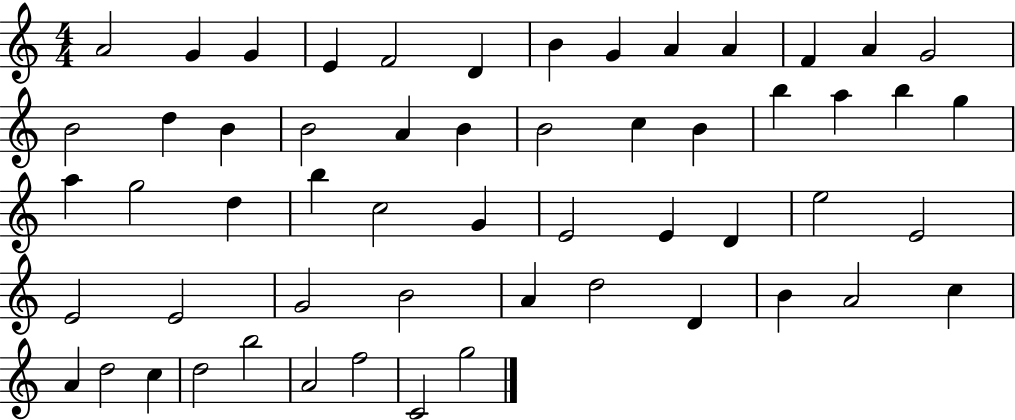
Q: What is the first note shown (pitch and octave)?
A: A4